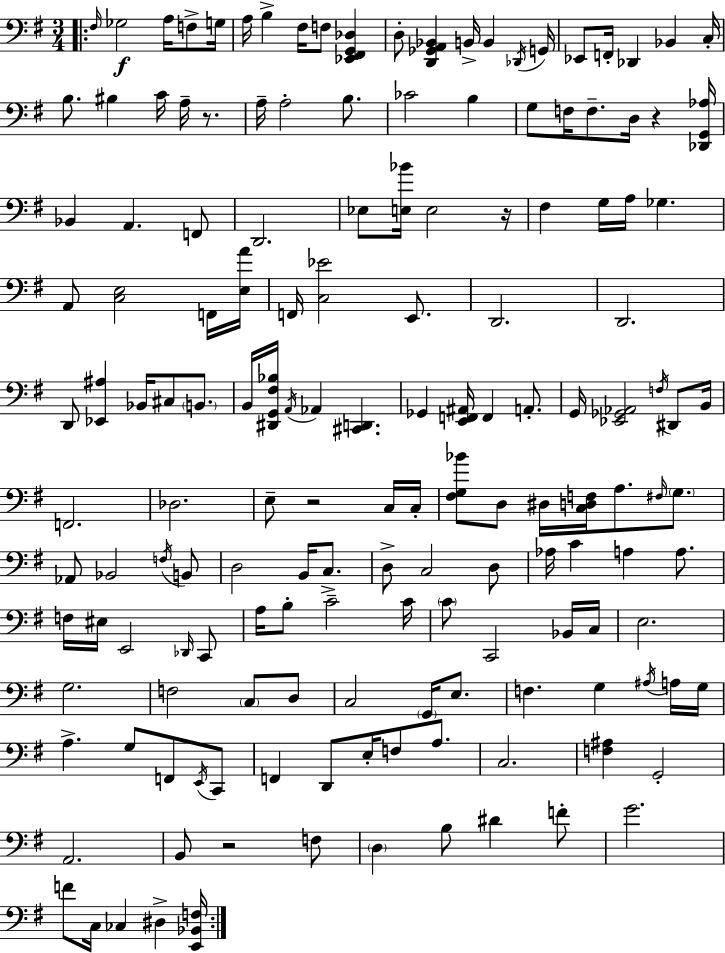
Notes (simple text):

{F#3/s} Gb3/h A3/s F3/e G3/s A3/s B3/q F#3/s F3/e [Eb2,F#2,G2,Db3]/q D3/e [D2,Gb2,A2,Bb2]/q B2/s B2/q {Db2/s} G2/s Eb2/e F2/s Db2/q Bb2/q C3/s B3/e. B#3/q C4/s A3/s R/e. A3/s A3/h B3/e. Cb4/h B3/q G3/e F3/s F3/e. D3/s R/q [Db2,G2,Ab3]/s Bb2/q A2/q. F2/e D2/h. Eb3/e [E3,Bb4]/s E3/h R/s F#3/q G3/s A3/s Gb3/q. A2/e [C3,E3]/h F2/s [E3,A4]/s F2/s [C3,Eb4]/h E2/e. D2/h. D2/h. D2/e [Eb2,A#3]/q Bb2/s C#3/e B2/e. B2/s [D#2,G2,F#3,Bb3]/s {A2/s} Ab2/q [C#2,D2]/q. Gb2/q [E2,F2,A#2]/s F2/q A2/e. G2/s [Eb2,Gb2,Ab2]/h {F3/s} D#2/e B2/s F2/h. Db3/h. E3/e R/h C3/s C3/s [F#3,G3,Bb4]/e D3/e D#3/s [C3,D3,F3]/s A3/e. {F#3/s} G3/e. Ab2/e Bb2/h {F3/s} B2/e D3/h B2/s C3/e. D3/e C3/h D3/e Ab3/s C4/q A3/q A3/e. F3/s E#3/s E2/h {Db2/s} C2/e A3/s B3/e C4/h C4/s C4/e C2/h Bb2/s C3/s E3/h. G3/h. F3/h C3/e D3/e C3/h G2/s E3/e. F3/q. G3/q {A#3/s} A3/s G3/s A3/q. G3/e F2/e {E2/s} C2/e F2/q D2/e E3/s F3/e A3/e. C3/h. [F3,A#3]/q G2/h A2/h. B2/e R/h F3/e D3/q B3/e D#4/q F4/e G4/h. F4/e C3/s Cb3/q D#3/q [E2,Bb2,F3]/s